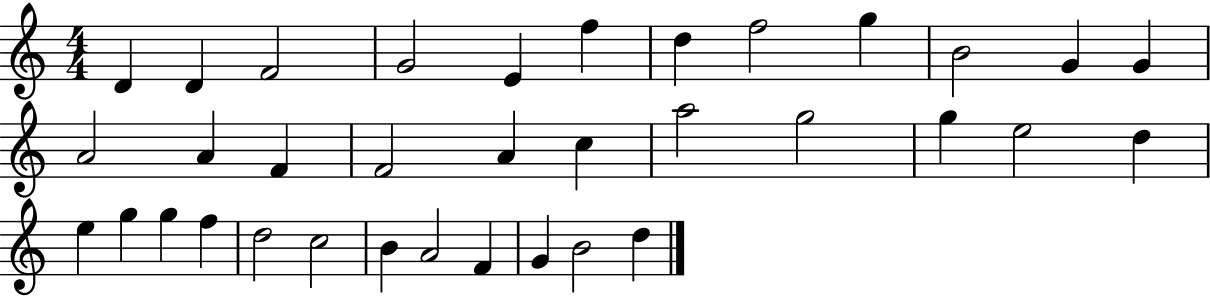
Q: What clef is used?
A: treble